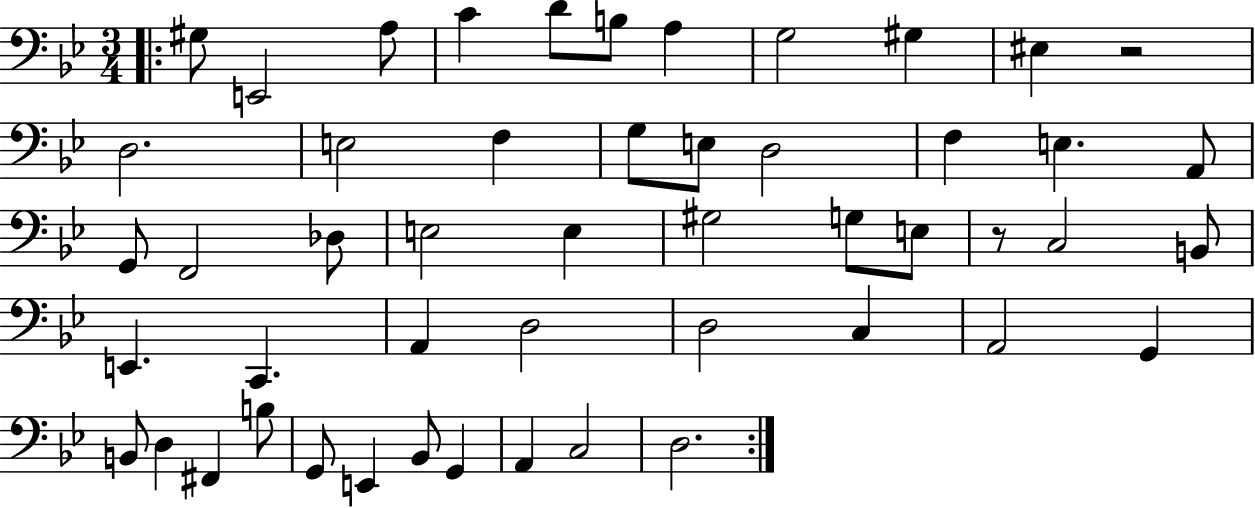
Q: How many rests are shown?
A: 2